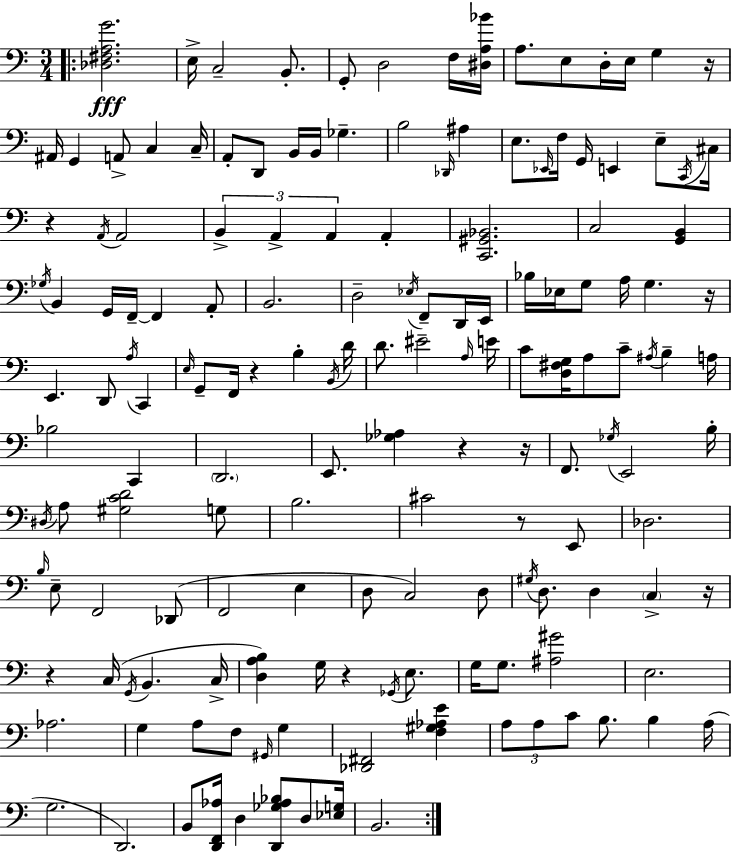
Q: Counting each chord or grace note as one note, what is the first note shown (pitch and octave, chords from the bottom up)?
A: [Db3,F#3,A3,G4]